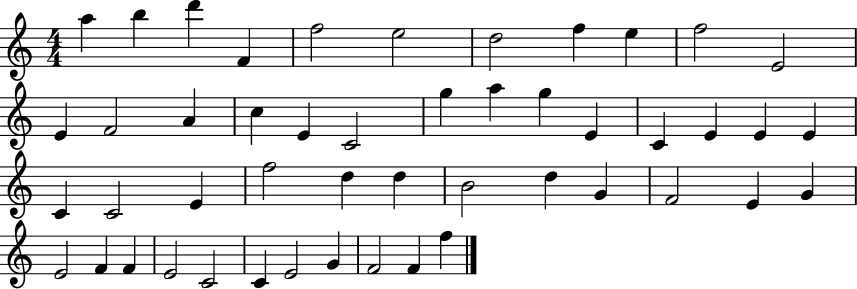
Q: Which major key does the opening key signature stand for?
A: C major